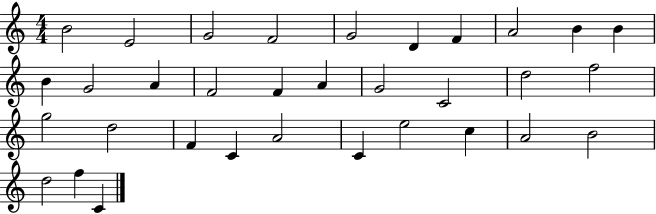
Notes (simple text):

B4/h E4/h G4/h F4/h G4/h D4/q F4/q A4/h B4/q B4/q B4/q G4/h A4/q F4/h F4/q A4/q G4/h C4/h D5/h F5/h G5/h D5/h F4/q C4/q A4/h C4/q E5/h C5/q A4/h B4/h D5/h F5/q C4/q